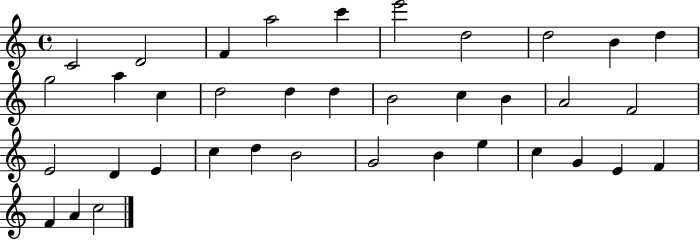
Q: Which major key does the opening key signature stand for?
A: C major